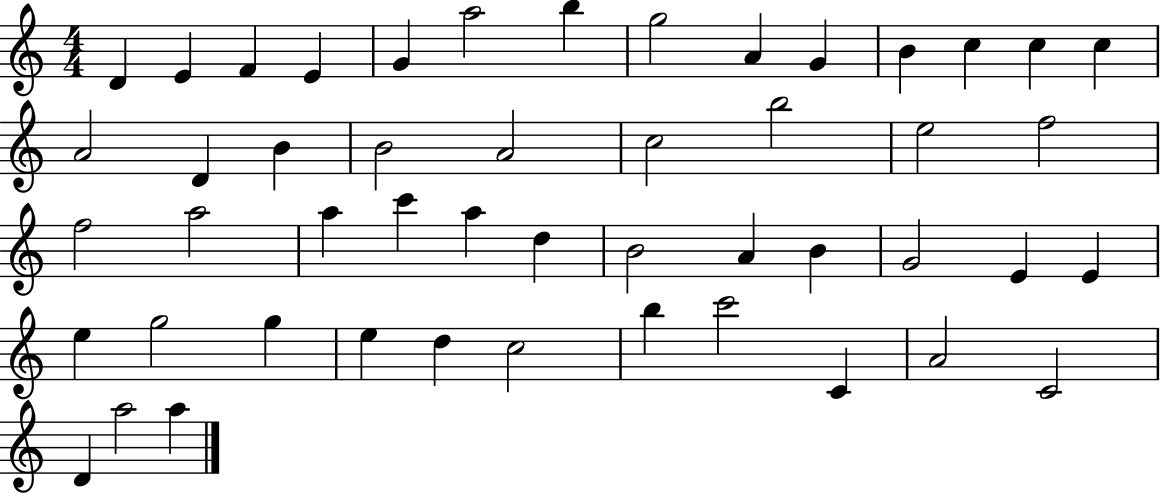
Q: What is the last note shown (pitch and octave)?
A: A5